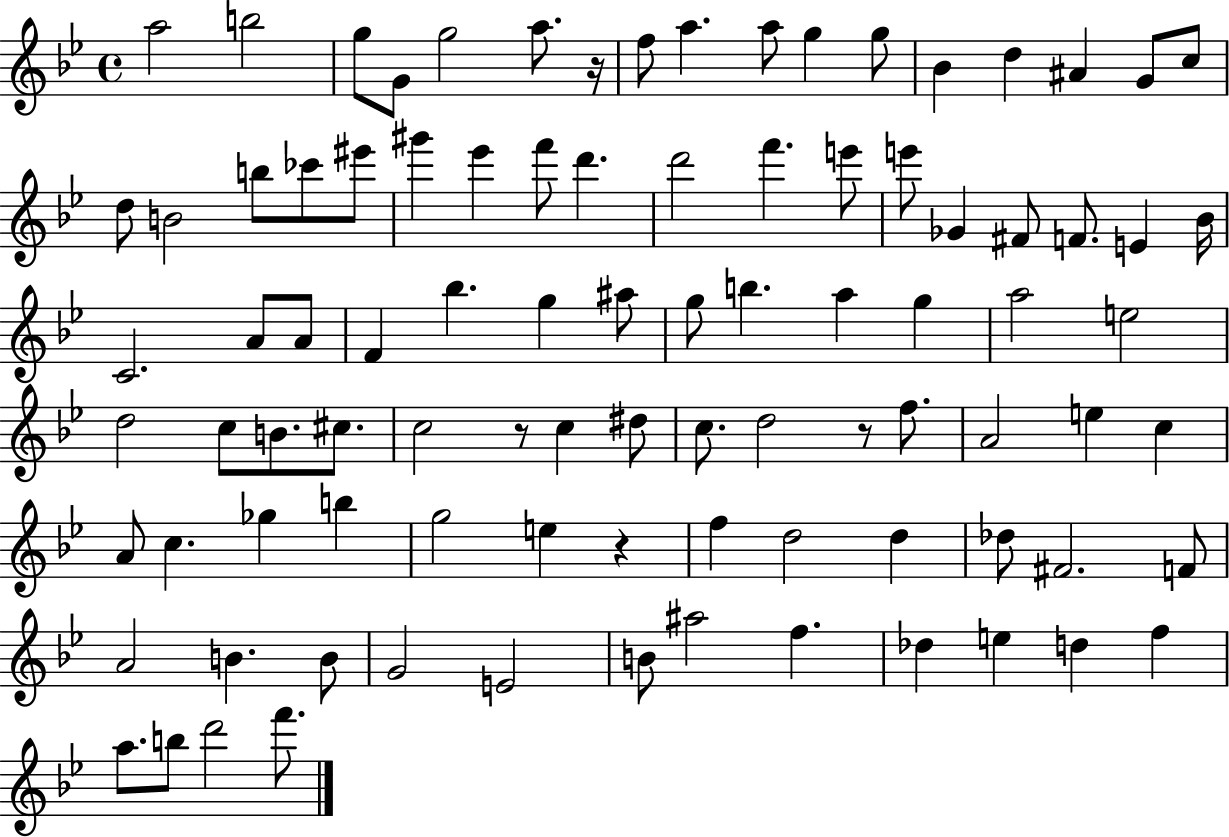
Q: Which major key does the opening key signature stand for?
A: Bb major